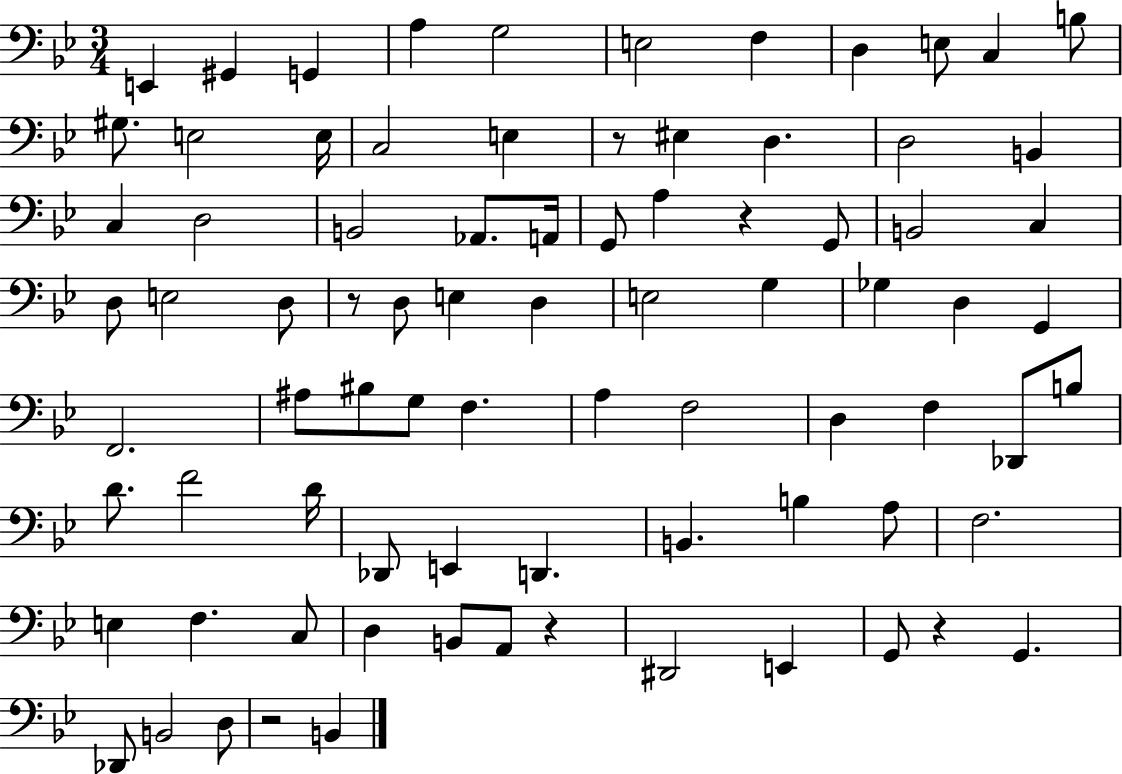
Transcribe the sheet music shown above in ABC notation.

X:1
T:
M:3/4
L:1/8
K:Bb clef=bass
=E,,2 ^G,,2 =G,,2 | A,2 G,4 | =E,4 F,2 | D,2 =E, C,2 =B, |
^G,3/2 =E,4 =E,/2 | C,4 =E,2 | z ^E,2 D,3 | D,4 =B,,2 |
C,2 D,4 | =B,,4 _A,,3/2 =A,,/2 | G,, A,2 z2 G,, | =B,,4 C,2 |
D, =E,4 D, | z D, =E,2 D,2 | =E,4 G,2 | _G,2 D,2 =G,,2 |
F,,6 | ^A, ^B, G, F,3 | A,2 F,4 | D,2 F,2 _D,, =B, |
D3/2 F4 D/2 | _D,, =E,,2 =D,,3 | =B,,3 =B,2 A, | F,6 |
=E,2 F,3 C, | D,2 =B,, A,, z2 | ^D,,4 =E,,2 | G,, z2 G,,3 |
_D,, =B,,4 =D, | z4 =B,,2 |]